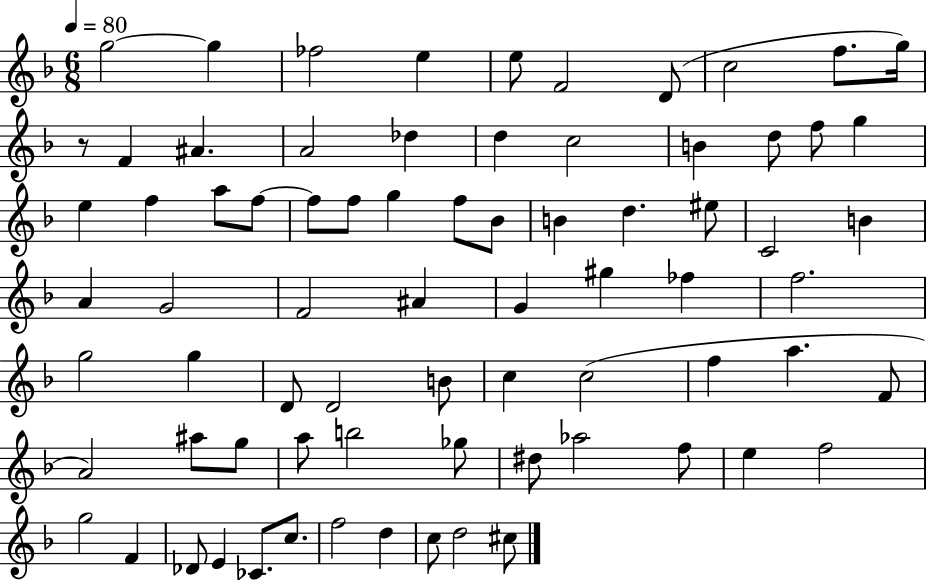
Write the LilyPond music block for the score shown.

{
  \clef treble
  \numericTimeSignature
  \time 6/8
  \key f \major
  \tempo 4 = 80
  g''2~ g''4 | fes''2 e''4 | e''8 f'2 d'8( | c''2 f''8. g''16) | \break r8 f'4 ais'4. | a'2 des''4 | d''4 c''2 | b'4 d''8 f''8 g''4 | \break e''4 f''4 a''8 f''8~ | f''8 f''8 g''4 f''8 bes'8 | b'4 d''4. eis''8 | c'2 b'4 | \break a'4 g'2 | f'2 ais'4 | g'4 gis''4 fes''4 | f''2. | \break g''2 g''4 | d'8 d'2 b'8 | c''4 c''2( | f''4 a''4. f'8 | \break a'2) ais''8 g''8 | a''8 b''2 ges''8 | dis''8 aes''2 f''8 | e''4 f''2 | \break g''2 f'4 | des'8 e'4 ces'8. c''8. | f''2 d''4 | c''8 d''2 cis''8 | \break \bar "|."
}